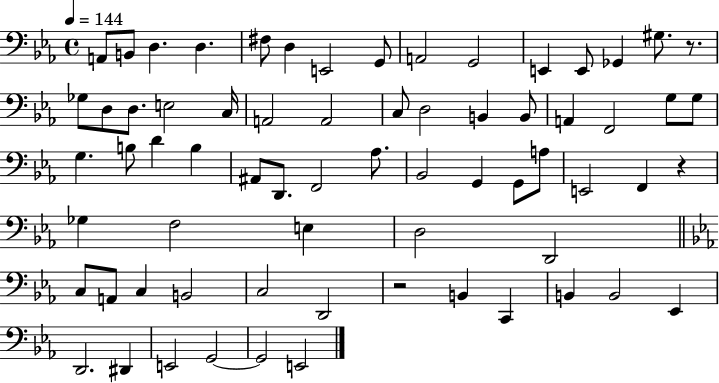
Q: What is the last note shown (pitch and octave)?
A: E2